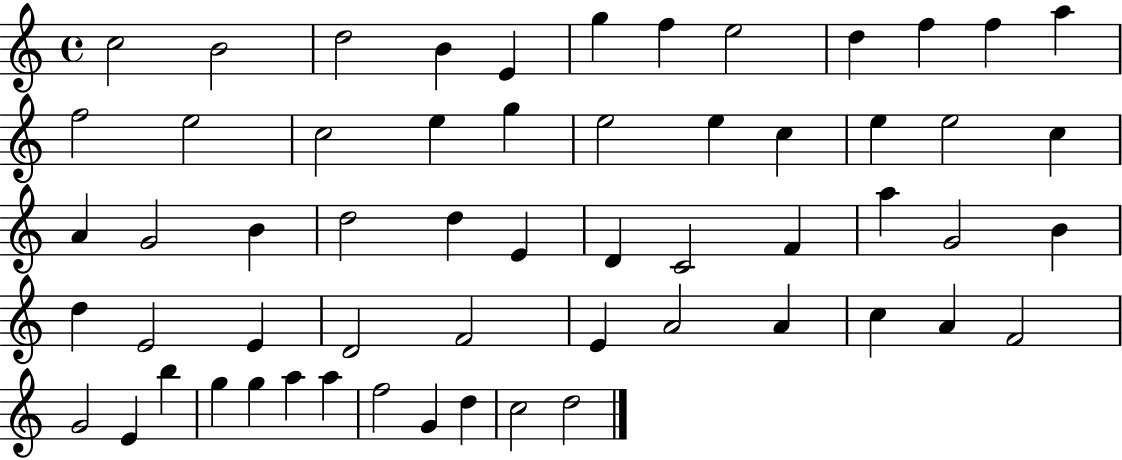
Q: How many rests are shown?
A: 0